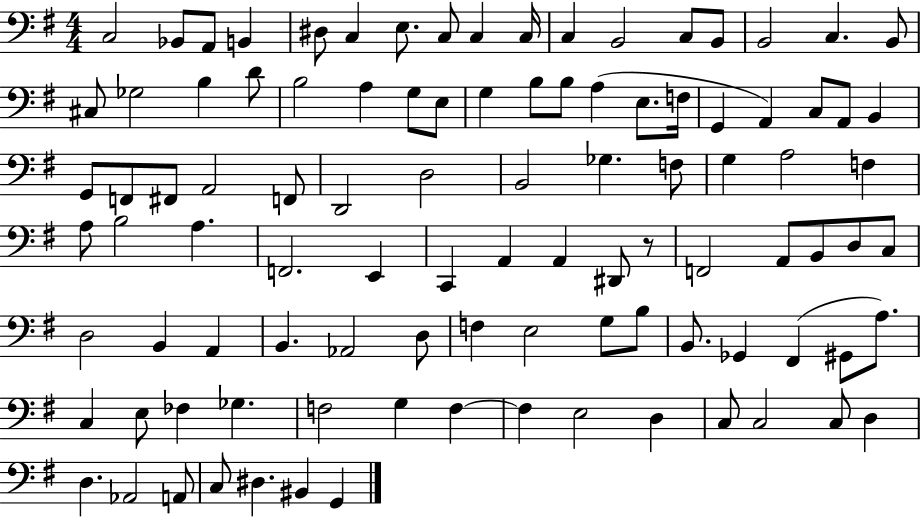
X:1
T:
M:4/4
L:1/8
K:G clef=bass
C,4 _B,, A,, =B,,2 | ^D, C,2 E,3/2 C, C,2 C,/2 | C,2 B,,4 C, B,, | B,,4 C,3 B,, |
^C, _G,4 B,2 D | B,4 A,2 G, E, | G,2 B, B, (A,2 E,3/2 =F,/2 | G,,2 A,,2) C, A,, B,,2 |
G,, =F,, ^F,, A,,4 =F,, | D,,4 D,4 | B,,4 _G,3 =F, | G,2 A,4 =F,2 |
A, B,4 A,3 | =F,,6 E,,2 | C,,2 A,,2 A,,2 ^D,, z | =F,,4 A,, B,, D, C, |
D,4 B,,2 A,,2 | B,,3 _A,,4 D, | =F,2 E,4 G, B, | B,,3/2 _G,,2 (F,,2 ^G,, A,3/2) |
C,2 E, _F,2 _G,3 | =F,4 G,2 =F,2- | =F,2 E,4 D,2 | C, C,4 C, D,2 |
D,3 _A,,4 =A,, | C, ^D,3 ^B,,2 G,,2 |]